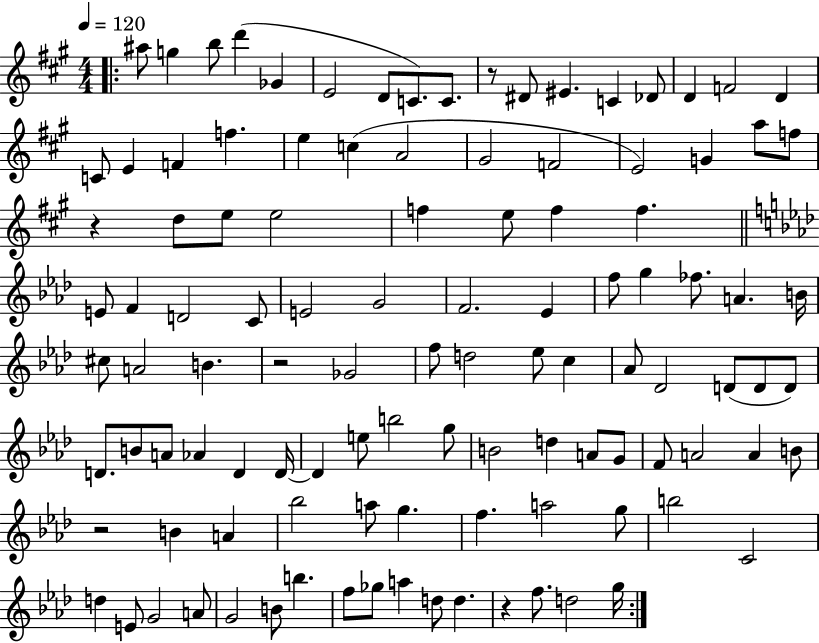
{
  \clef treble
  \numericTimeSignature
  \time 4/4
  \key a \major
  \tempo 4 = 120
  \repeat volta 2 { \bar ".|:" ais''8 g''4 b''8 d'''4( ges'4 | e'2 d'8 c'8.) c'8. | r8 dis'8 eis'4. c'4 des'8 | d'4 f'2 d'4 | \break c'8 e'4 f'4 f''4. | e''4 c''4( a'2 | gis'2 f'2 | e'2) g'4 a''8 f''8 | \break r4 d''8 e''8 e''2 | f''4 e''8 f''4 f''4. | \bar "||" \break \key f \minor e'8 f'4 d'2 c'8 | e'2 g'2 | f'2. ees'4 | f''8 g''4 fes''8. a'4. b'16 | \break cis''8 a'2 b'4. | r2 ges'2 | f''8 d''2 ees''8 c''4 | aes'8 des'2 d'8( d'8 d'8) | \break d'8. b'8 a'8 aes'4 d'4 d'16~ | d'4 e''8 b''2 g''8 | b'2 d''4 a'8 g'8 | f'8 a'2 a'4 b'8 | \break r2 b'4 a'4 | bes''2 a''8 g''4. | f''4. a''2 g''8 | b''2 c'2 | \break d''4 e'8 g'2 a'8 | g'2 b'8 b''4. | f''8 ges''8 a''4 d''8 d''4. | r4 f''8. d''2 g''16 | \break }
}